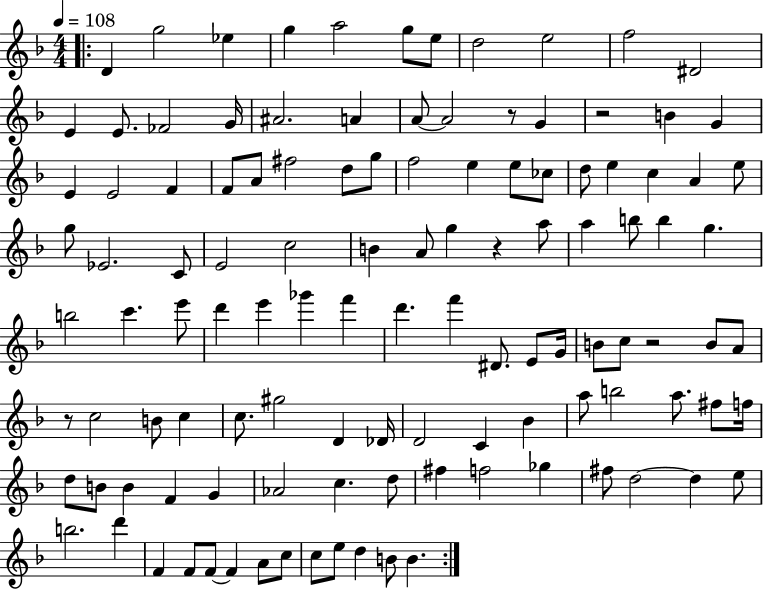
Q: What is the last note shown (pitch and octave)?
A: B4